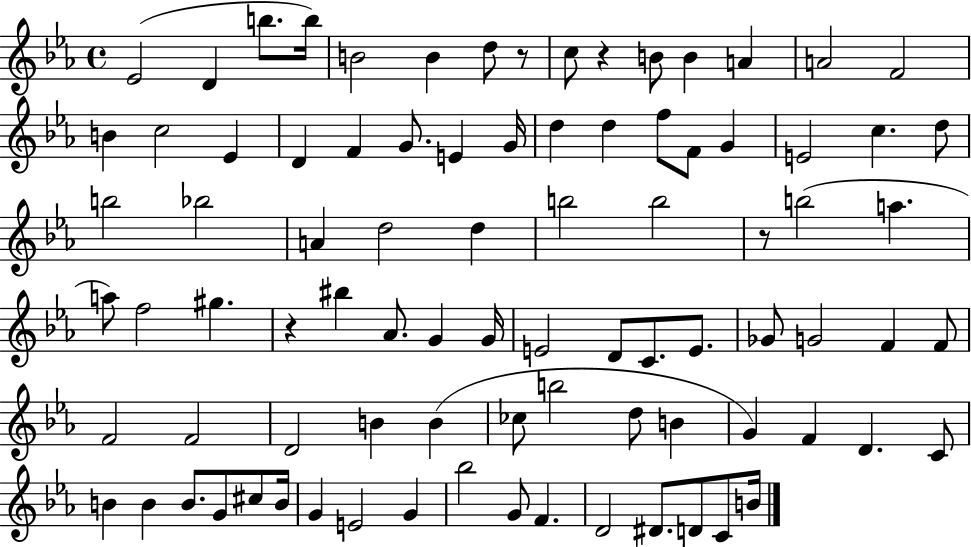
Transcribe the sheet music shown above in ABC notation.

X:1
T:
M:C
L:1/8
K:Eb
(E4 D2 =b3/2 =b/2) | =B4 =B2 d z | c z2 =B =B2 =A2 | =A4 F4 |
=B2 c4 E2 | D2 F2 G3/2 =E2 G/2 | d2 d2 f F G2 | =E4 c3 d |
=b4 _b4 | =A2 d4 d2 | =b4 =b4 | z (=b4 =a3 |
=a) f4 ^g3 | z2 ^b2 A3/2 G2 G/2 | =E4 D C3/2 =E3/2 | _G =G4 F2 F |
F4 F4 | D4 =B2 (=B2 | _c =b4 d =B2 | G2) F2 D3 C |
=B2 =B2 =B3/2 G ^c =B/2 | G2 =E4 G2 | b4 G F3 | D4 ^D3/2 =D C =B/2 |]